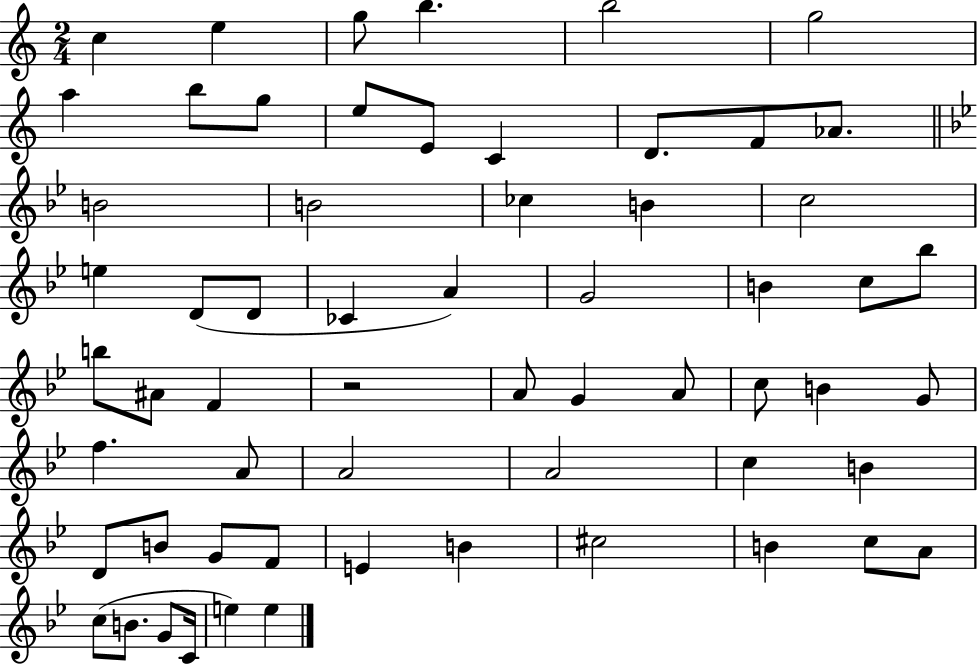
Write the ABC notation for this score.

X:1
T:
M:2/4
L:1/8
K:C
c2 e2 | g b3 | b4 | g4 |
a2 b g | e E C2 | D3/2 F _A3/2 ||
K:Bb
=B4 | =B4 | _c2 =B2 | c4 |
=e2 (D D | _C2 A2) | G4 | =B2 c _b |
=b ^A F2 | z4 | A G2 A | c =B2 G |
f3 A | A4 | A4 | c2 =B2 |
D =B G F | =E2 =B2 | ^c4 | =B2 c A |
(c =B3/2 G C/2 | =e2) =e2 |]